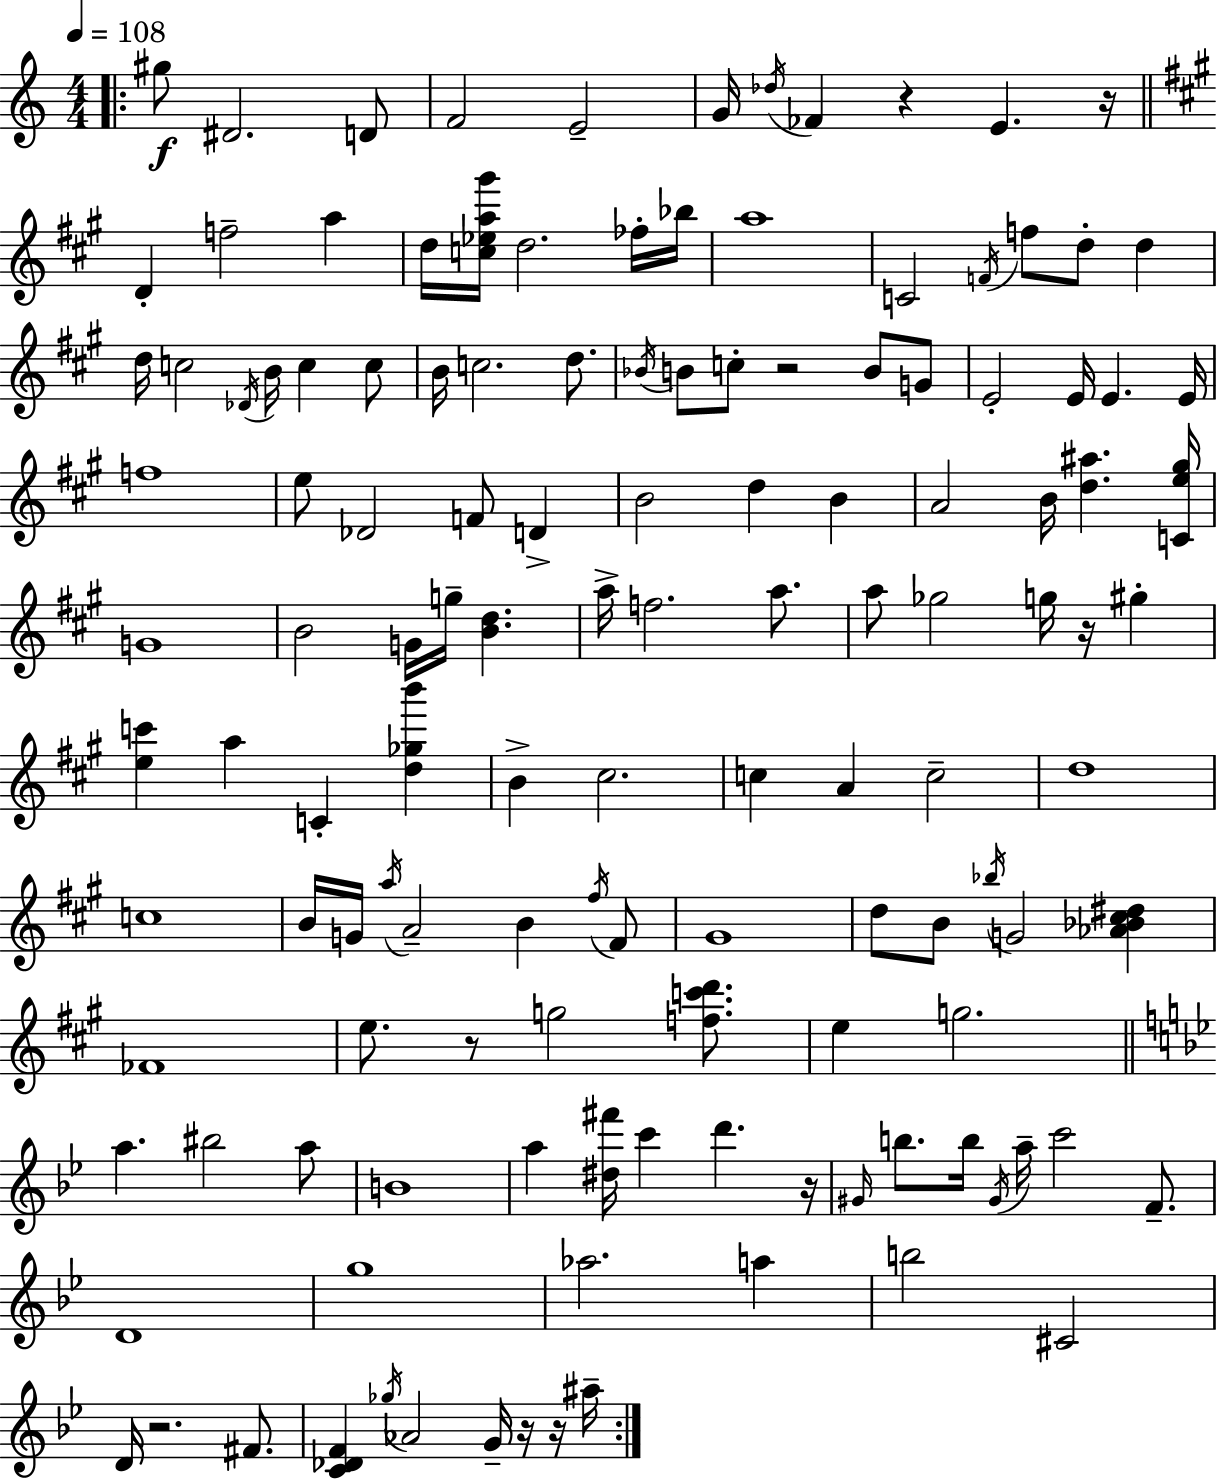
G#5/e D#4/h. D4/e F4/h E4/h G4/s {Db5/s} Fb4/q R/q E4/q. R/s D4/q F5/h A5/q D5/s [C5,Eb5,A5,G#6]/s D5/h. Fb5/s Bb5/s A5/w C4/h {F4/s} F5/e D5/e D5/q D5/s C5/h {Db4/s} B4/s C5/q C5/e B4/s C5/h. D5/e. {Bb4/s} B4/e C5/e R/h B4/e G4/e E4/h E4/s E4/q. E4/s F5/w E5/e Db4/h F4/e D4/q B4/h D5/q B4/q A4/h B4/s [D5,A#5]/q. [C4,E5,G#5]/s G4/w B4/h G4/s G5/s [B4,D5]/q. A5/s F5/h. A5/e. A5/e Gb5/h G5/s R/s G#5/q [E5,C6]/q A5/q C4/q [D5,Gb5,B6]/q B4/q C#5/h. C5/q A4/q C5/h D5/w C5/w B4/s G4/s {A5/s} A4/h B4/q {F#5/s} F#4/e G#4/w D5/e B4/e {Bb5/s} G4/h [Ab4,Bb4,C#5,D#5]/q Fb4/w E5/e. R/e G5/h [F5,C6,D6]/e. E5/q G5/h. A5/q. B#5/h A5/e B4/w A5/q [D#5,F#6]/s C6/q D6/q. R/s {G#4/s} B5/e. B5/s {G#4/s} A5/s C6/h F4/e. D4/w G5/w Ab5/h. A5/q B5/h C#4/h D4/s R/h. F#4/e. [C4,Db4,F4]/q {Gb5/s} Ab4/h G4/s R/s R/s A#5/s